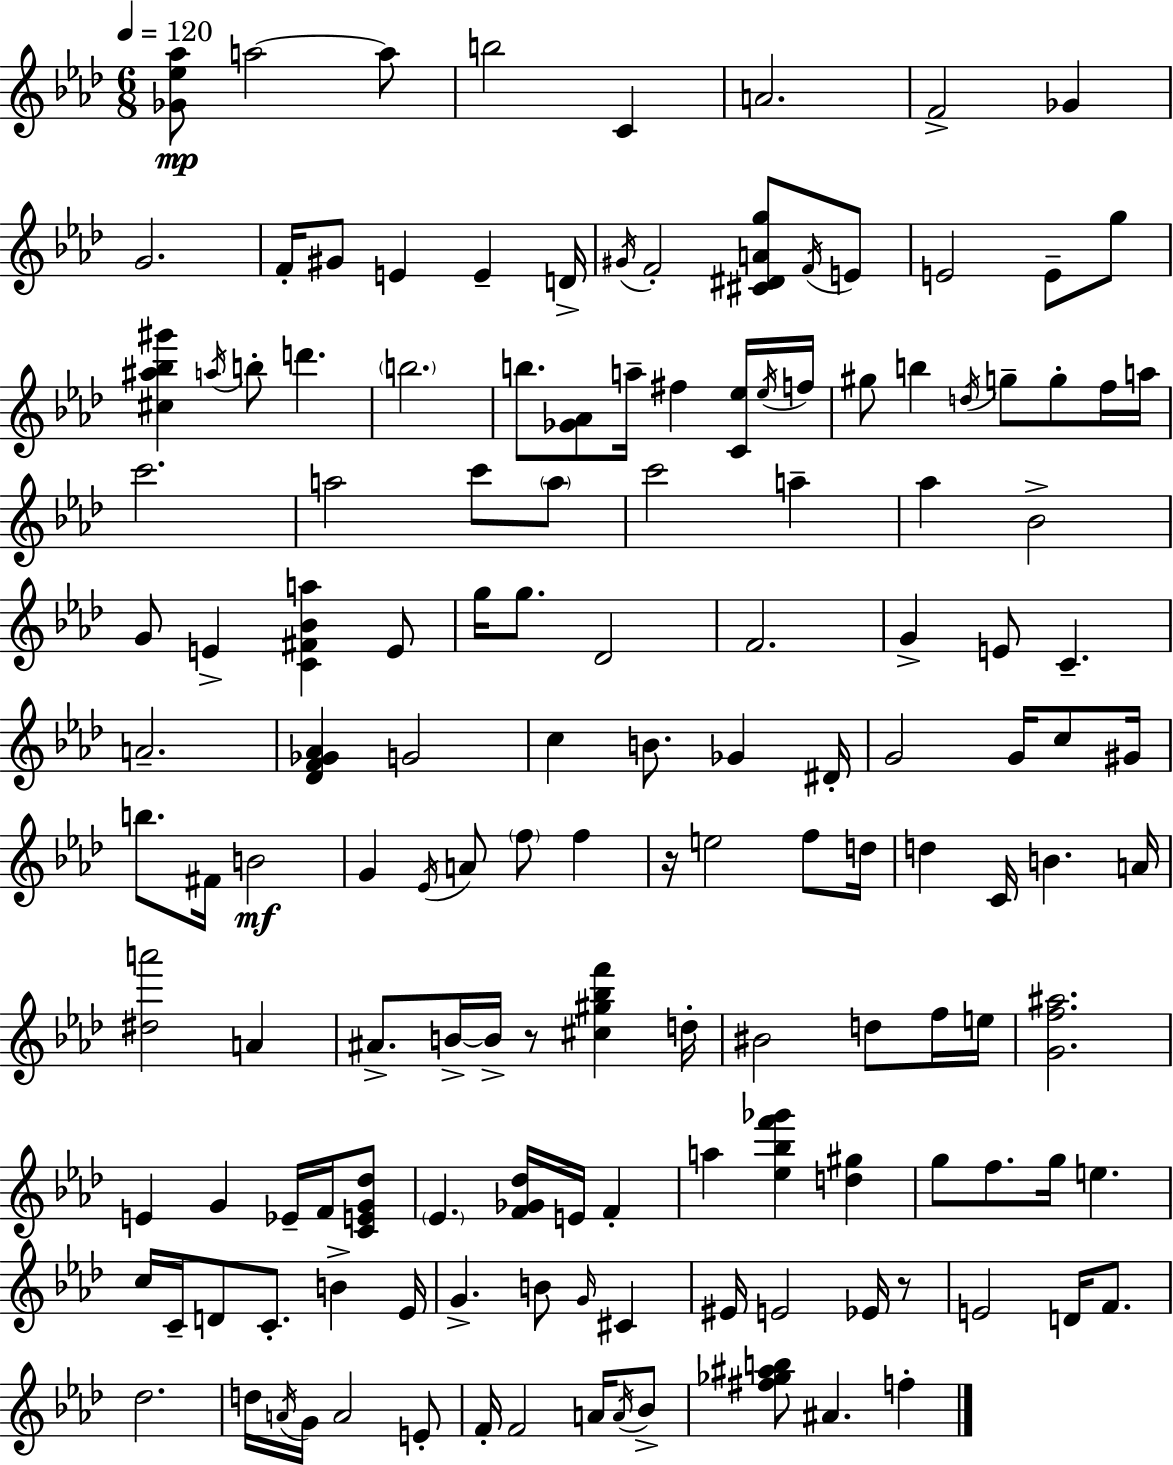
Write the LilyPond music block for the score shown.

{
  \clef treble
  \numericTimeSignature
  \time 6/8
  \key aes \major
  \tempo 4 = 120
  <ges' ees'' aes''>8\mp a''2~ a''8 | b''2 c'4 | a'2. | f'2-> ges'4 | \break g'2. | f'16-. gis'8 e'4 e'4-- d'16-> | \acciaccatura { gis'16 } f'2-. <cis' dis' a' g''>8 \acciaccatura { f'16 } e'8 | e'2 e'8-- g''8 | \break <cis'' ais'' bes'' gis'''>4 \acciaccatura { a''16 } b''8-. d'''4. | \parenthesize b''2. | b''8. <ges' aes'>8 a''16-- fis''4 <c' ees''>16 \acciaccatura { ees''16 } f''16 | gis''8 b''4 \acciaccatura { d''16 } g''8-- g''8-. f''16 a''16 | \break c'''2. | a''2 c'''8 \parenthesize a''8 | c'''2 a''4-- | aes''4 bes'2-> | \break g'8 e'4-> <c' fis' bes' a''>4 e'8 | g''16 g''8. des'2 | f'2. | g'4-> e'8 c'4.-- | \break a'2.-- | <des' f' ges' aes'>4 g'2 | c''4 b'8. ges'4 dis'16-. | g'2 g'16 c''8 gis'16 | \break b''8. fis'16 b'2\mf | g'4 \acciaccatura { ees'16 } a'8 \parenthesize f''8 f''4 | r16 e''2 f''8 d''16 | d''4 c'16 b'4. a'16 | \break <dis'' a'''>2 a'4 | ais'8.-> b'16->~ b'16-> r8 <cis'' gis'' bes'' f'''>4 d''16-. | bis'2 d''8 f''16 e''16 | <g' f'' ais''>2. | \break e'4 g'4 ees'16-- f'16 <c' e' g' des''>8 | \parenthesize ees'4. <f' ges' des''>16 e'16 f'4-. | a''4 <ees'' bes'' f''' ges'''>4 <d'' gis''>4 | g''8 f''8. g''16 e''4. | \break c''16 c'16-- d'8 c'8.-. b'4-> ees'16 | g'4.-> b'8 \grace { g'16 } cis'4 | eis'16 e'2 ees'16 r8 | e'2 d'16 f'8. | \break des''2. | d''16 \acciaccatura { a'16 } g'16 a'2 e'8-. | f'16-. f'2 a'16 \acciaccatura { a'16 } bes'8-> | <fis'' ges'' ais'' b''>8 ais'4. f''4-. | \break \bar "|."
}